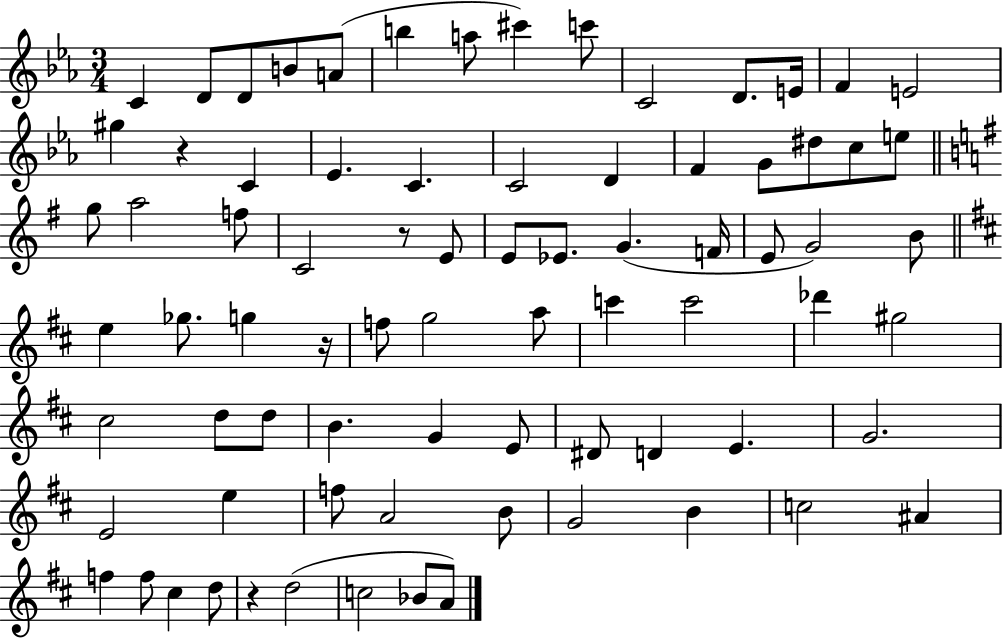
C4/q D4/e D4/e B4/e A4/e B5/q A5/e C#6/q C6/e C4/h D4/e. E4/s F4/q E4/h G#5/q R/q C4/q Eb4/q. C4/q. C4/h D4/q F4/q G4/e D#5/e C5/e E5/e G5/e A5/h F5/e C4/h R/e E4/e E4/e Eb4/e. G4/q. F4/s E4/e G4/h B4/e E5/q Gb5/e. G5/q R/s F5/e G5/h A5/e C6/q C6/h Db6/q G#5/h C#5/h D5/e D5/e B4/q. G4/q E4/e D#4/e D4/q E4/q. G4/h. E4/h E5/q F5/e A4/h B4/e G4/h B4/q C5/h A#4/q F5/q F5/e C#5/q D5/e R/q D5/h C5/h Bb4/e A4/e